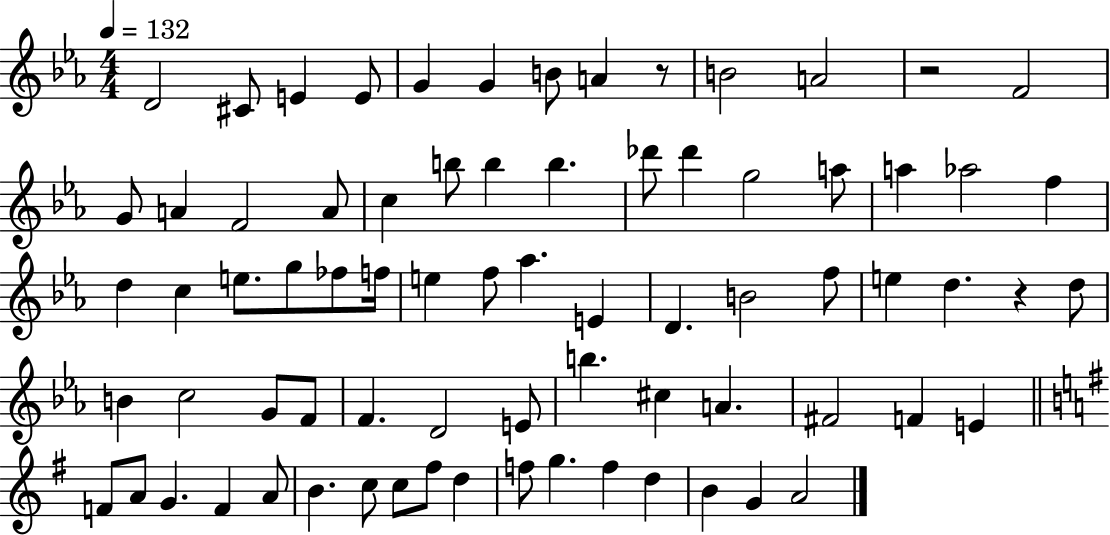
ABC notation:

X:1
T:
M:4/4
L:1/8
Q:1/4=132
K:Eb
D4 ^C =E2 =E | G2 G2 =B =A2 z | =B4 =A4 | z4 F4 |
G =A2 F4 =A | c2 =b =b2 =b3 | _d' _d'2 g4 =a | =a2 _a4 f2 |
d2 c2 =e3/2 g _f =f/2 | =e2 f a3 =E2 | D3 =B4 f | =e2 d3 z2 d |
=B2 c4 G F | F3 D4 =E | =b3 ^c2 =A3 | ^F4 =F2 =E2 ||
K:Em
=F A G3 =F2 A | B3 c c f d2 | =f g3 =f2 d2 | B2 G2 A4 |]